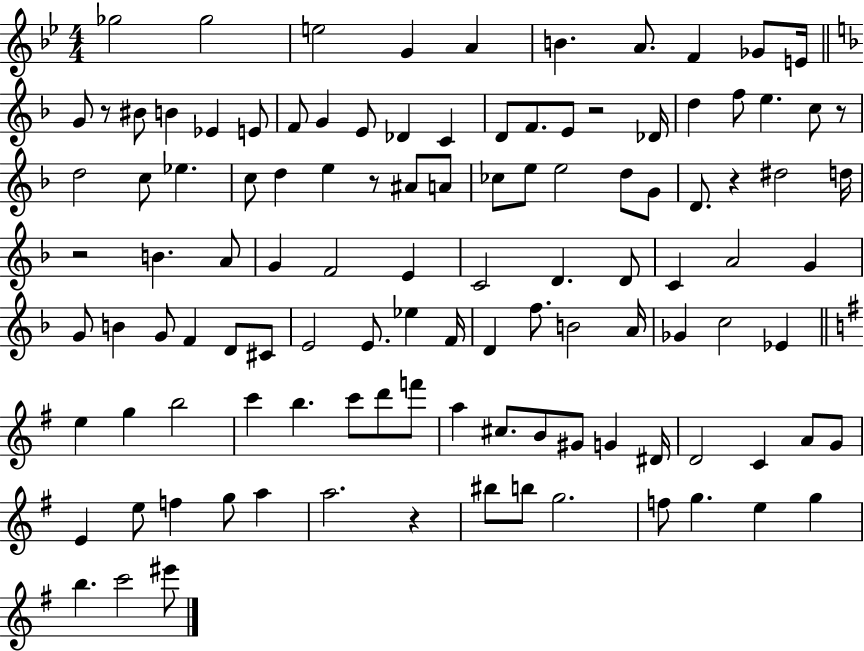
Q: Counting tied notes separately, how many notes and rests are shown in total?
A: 113